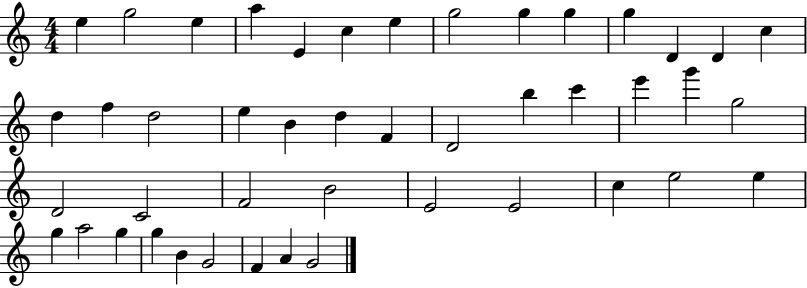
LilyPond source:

{
  \clef treble
  \numericTimeSignature
  \time 4/4
  \key c \major
  e''4 g''2 e''4 | a''4 e'4 c''4 e''4 | g''2 g''4 g''4 | g''4 d'4 d'4 c''4 | \break d''4 f''4 d''2 | e''4 b'4 d''4 f'4 | d'2 b''4 c'''4 | e'''4 g'''4 g''2 | \break d'2 c'2 | f'2 b'2 | e'2 e'2 | c''4 e''2 e''4 | \break g''4 a''2 g''4 | g''4 b'4 g'2 | f'4 a'4 g'2 | \bar "|."
}